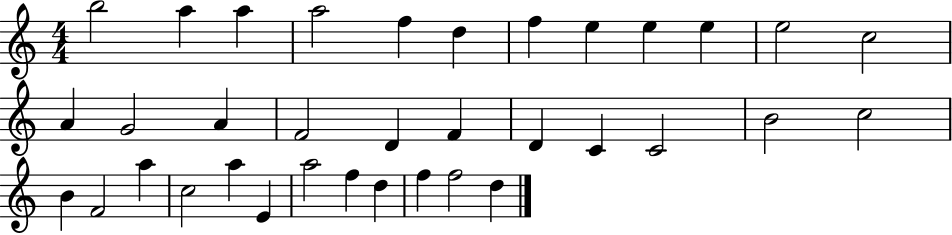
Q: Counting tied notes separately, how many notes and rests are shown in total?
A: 35